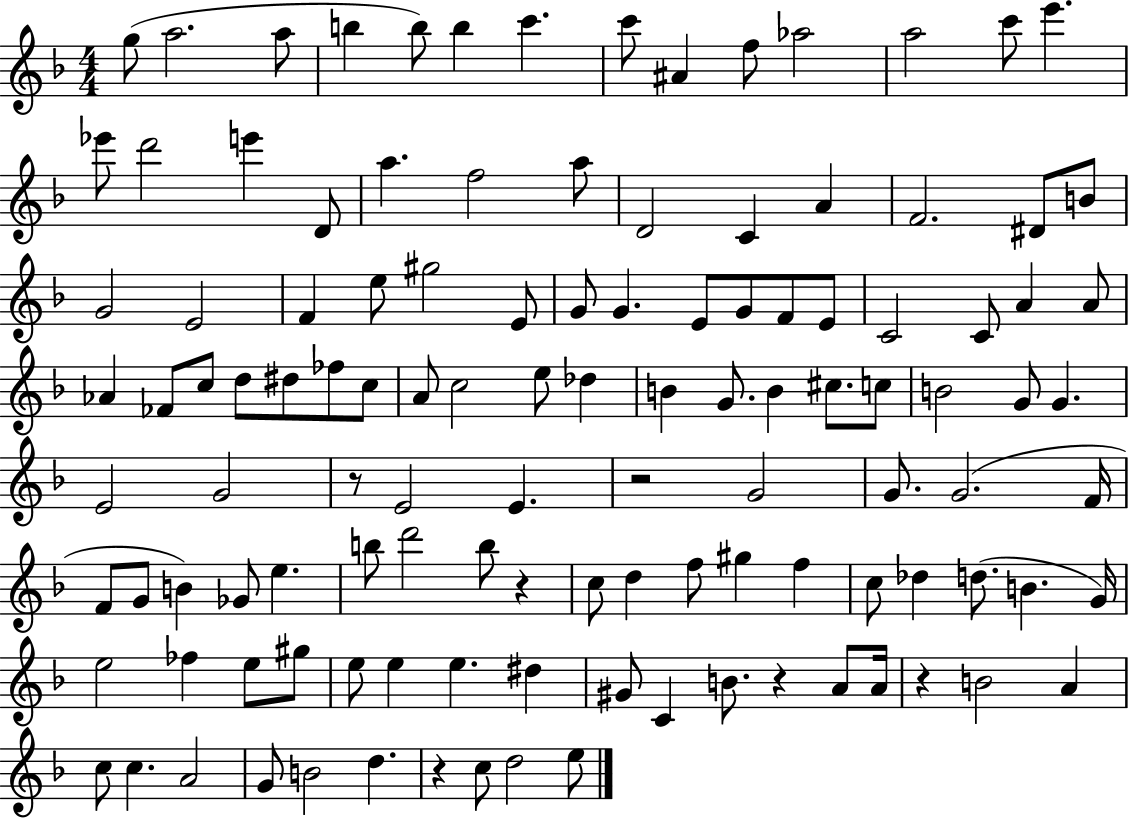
G5/e A5/h. A5/e B5/q B5/e B5/q C6/q. C6/e A#4/q F5/e Ab5/h A5/h C6/e E6/q. Eb6/e D6/h E6/q D4/e A5/q. F5/h A5/e D4/h C4/q A4/q F4/h. D#4/e B4/e G4/h E4/h F4/q E5/e G#5/h E4/e G4/e G4/q. E4/e G4/e F4/e E4/e C4/h C4/e A4/q A4/e Ab4/q Fb4/e C5/e D5/e D#5/e Fb5/e C5/e A4/e C5/h E5/e Db5/q B4/q G4/e. B4/q C#5/e. C5/e B4/h G4/e G4/q. E4/h G4/h R/e E4/h E4/q. R/h G4/h G4/e. G4/h. F4/s F4/e G4/e B4/q Gb4/e E5/q. B5/e D6/h B5/e R/q C5/e D5/q F5/e G#5/q F5/q C5/e Db5/q D5/e. B4/q. G4/s E5/h Fb5/q E5/e G#5/e E5/e E5/q E5/q. D#5/q G#4/e C4/q B4/e. R/q A4/e A4/s R/q B4/h A4/q C5/e C5/q. A4/h G4/e B4/h D5/q. R/q C5/e D5/h E5/e